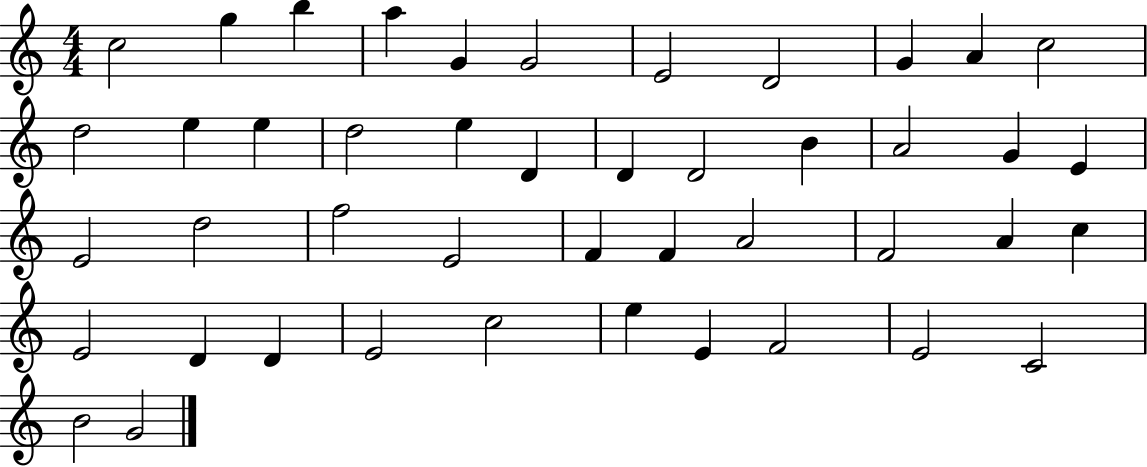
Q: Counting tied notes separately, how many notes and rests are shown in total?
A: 45